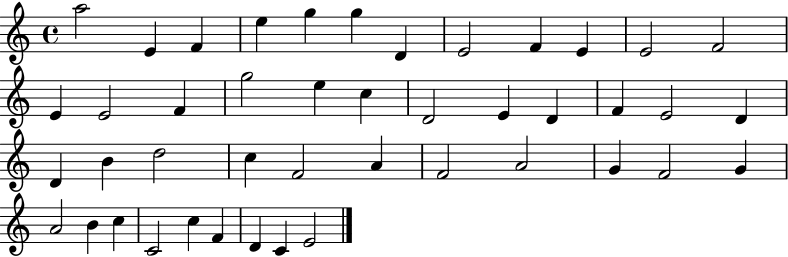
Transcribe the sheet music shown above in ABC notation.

X:1
T:
M:C
L:1/8
K:C
a4 E2 F2 | e2 g2 g2 D2 | E4 F2 E2 | E4 F4 |
E2 E4 F2 | g4 e2 c2 | D4 E2 D2 | F2 E4 D2 |
D2 B2 d4 | c2 F4 A2 | F4 A4 | G2 F4 G2 |
A4 B2 c2 | C4 c2 F2 | D2 C2 E4 |]